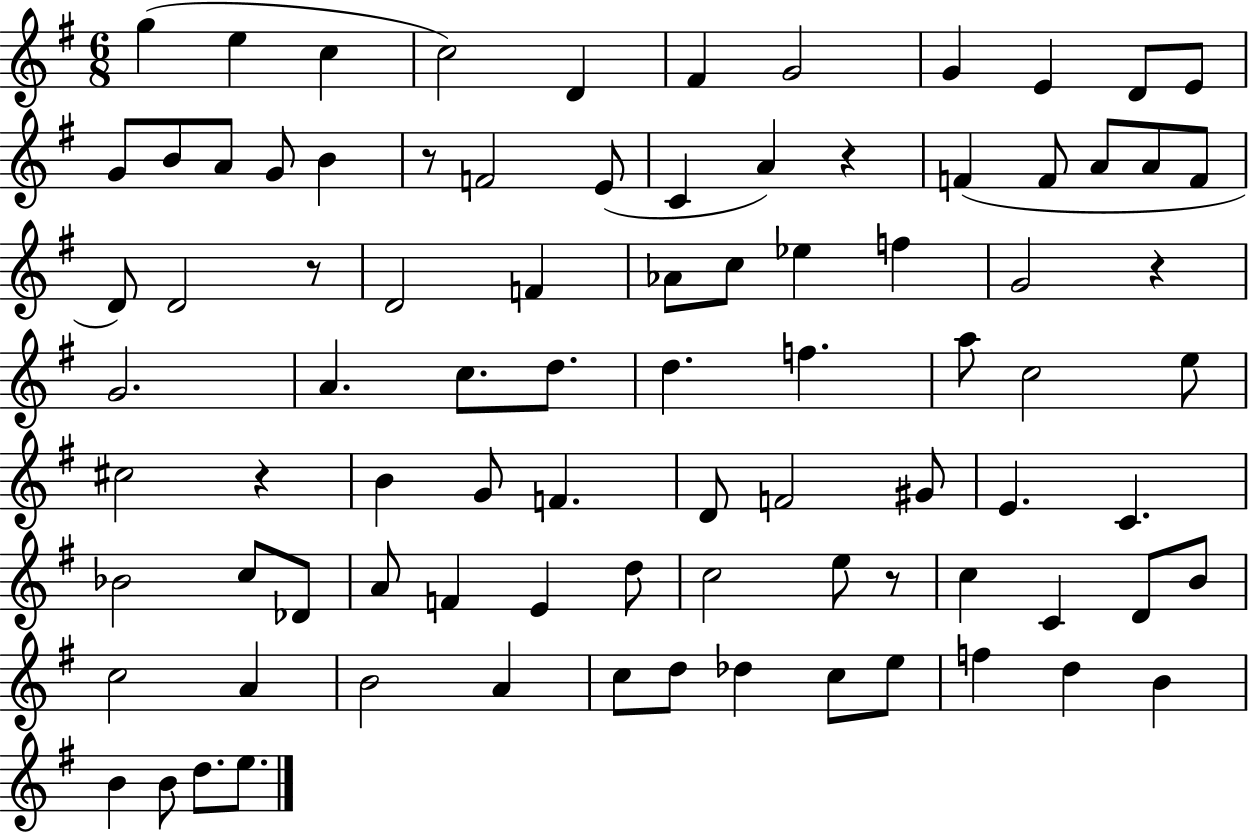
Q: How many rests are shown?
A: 6